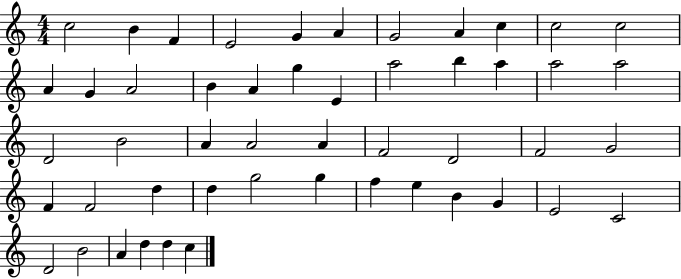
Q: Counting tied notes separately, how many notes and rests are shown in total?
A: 50